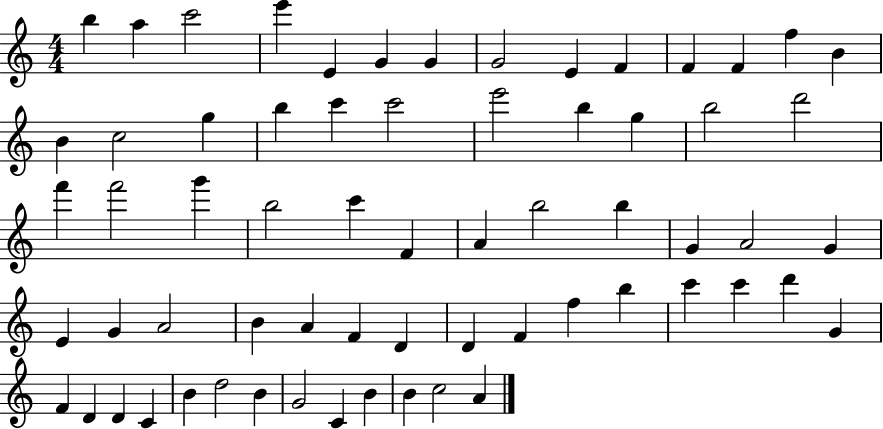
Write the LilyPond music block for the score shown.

{
  \clef treble
  \numericTimeSignature
  \time 4/4
  \key c \major
  b''4 a''4 c'''2 | e'''4 e'4 g'4 g'4 | g'2 e'4 f'4 | f'4 f'4 f''4 b'4 | \break b'4 c''2 g''4 | b''4 c'''4 c'''2 | e'''2 b''4 g''4 | b''2 d'''2 | \break f'''4 f'''2 g'''4 | b''2 c'''4 f'4 | a'4 b''2 b''4 | g'4 a'2 g'4 | \break e'4 g'4 a'2 | b'4 a'4 f'4 d'4 | d'4 f'4 f''4 b''4 | c'''4 c'''4 d'''4 g'4 | \break f'4 d'4 d'4 c'4 | b'4 d''2 b'4 | g'2 c'4 b'4 | b'4 c''2 a'4 | \break \bar "|."
}